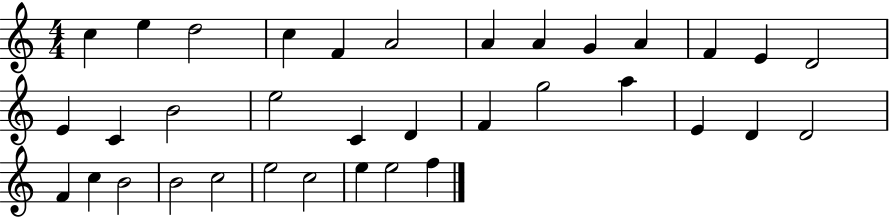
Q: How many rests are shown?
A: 0